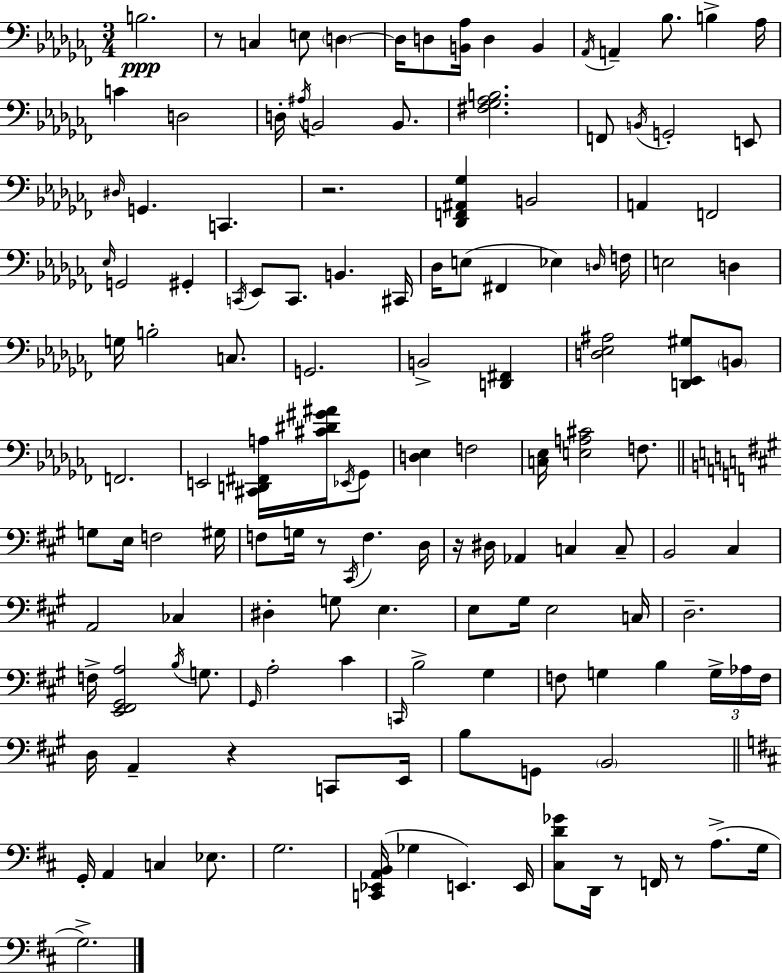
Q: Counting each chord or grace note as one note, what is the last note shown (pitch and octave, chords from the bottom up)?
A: G3